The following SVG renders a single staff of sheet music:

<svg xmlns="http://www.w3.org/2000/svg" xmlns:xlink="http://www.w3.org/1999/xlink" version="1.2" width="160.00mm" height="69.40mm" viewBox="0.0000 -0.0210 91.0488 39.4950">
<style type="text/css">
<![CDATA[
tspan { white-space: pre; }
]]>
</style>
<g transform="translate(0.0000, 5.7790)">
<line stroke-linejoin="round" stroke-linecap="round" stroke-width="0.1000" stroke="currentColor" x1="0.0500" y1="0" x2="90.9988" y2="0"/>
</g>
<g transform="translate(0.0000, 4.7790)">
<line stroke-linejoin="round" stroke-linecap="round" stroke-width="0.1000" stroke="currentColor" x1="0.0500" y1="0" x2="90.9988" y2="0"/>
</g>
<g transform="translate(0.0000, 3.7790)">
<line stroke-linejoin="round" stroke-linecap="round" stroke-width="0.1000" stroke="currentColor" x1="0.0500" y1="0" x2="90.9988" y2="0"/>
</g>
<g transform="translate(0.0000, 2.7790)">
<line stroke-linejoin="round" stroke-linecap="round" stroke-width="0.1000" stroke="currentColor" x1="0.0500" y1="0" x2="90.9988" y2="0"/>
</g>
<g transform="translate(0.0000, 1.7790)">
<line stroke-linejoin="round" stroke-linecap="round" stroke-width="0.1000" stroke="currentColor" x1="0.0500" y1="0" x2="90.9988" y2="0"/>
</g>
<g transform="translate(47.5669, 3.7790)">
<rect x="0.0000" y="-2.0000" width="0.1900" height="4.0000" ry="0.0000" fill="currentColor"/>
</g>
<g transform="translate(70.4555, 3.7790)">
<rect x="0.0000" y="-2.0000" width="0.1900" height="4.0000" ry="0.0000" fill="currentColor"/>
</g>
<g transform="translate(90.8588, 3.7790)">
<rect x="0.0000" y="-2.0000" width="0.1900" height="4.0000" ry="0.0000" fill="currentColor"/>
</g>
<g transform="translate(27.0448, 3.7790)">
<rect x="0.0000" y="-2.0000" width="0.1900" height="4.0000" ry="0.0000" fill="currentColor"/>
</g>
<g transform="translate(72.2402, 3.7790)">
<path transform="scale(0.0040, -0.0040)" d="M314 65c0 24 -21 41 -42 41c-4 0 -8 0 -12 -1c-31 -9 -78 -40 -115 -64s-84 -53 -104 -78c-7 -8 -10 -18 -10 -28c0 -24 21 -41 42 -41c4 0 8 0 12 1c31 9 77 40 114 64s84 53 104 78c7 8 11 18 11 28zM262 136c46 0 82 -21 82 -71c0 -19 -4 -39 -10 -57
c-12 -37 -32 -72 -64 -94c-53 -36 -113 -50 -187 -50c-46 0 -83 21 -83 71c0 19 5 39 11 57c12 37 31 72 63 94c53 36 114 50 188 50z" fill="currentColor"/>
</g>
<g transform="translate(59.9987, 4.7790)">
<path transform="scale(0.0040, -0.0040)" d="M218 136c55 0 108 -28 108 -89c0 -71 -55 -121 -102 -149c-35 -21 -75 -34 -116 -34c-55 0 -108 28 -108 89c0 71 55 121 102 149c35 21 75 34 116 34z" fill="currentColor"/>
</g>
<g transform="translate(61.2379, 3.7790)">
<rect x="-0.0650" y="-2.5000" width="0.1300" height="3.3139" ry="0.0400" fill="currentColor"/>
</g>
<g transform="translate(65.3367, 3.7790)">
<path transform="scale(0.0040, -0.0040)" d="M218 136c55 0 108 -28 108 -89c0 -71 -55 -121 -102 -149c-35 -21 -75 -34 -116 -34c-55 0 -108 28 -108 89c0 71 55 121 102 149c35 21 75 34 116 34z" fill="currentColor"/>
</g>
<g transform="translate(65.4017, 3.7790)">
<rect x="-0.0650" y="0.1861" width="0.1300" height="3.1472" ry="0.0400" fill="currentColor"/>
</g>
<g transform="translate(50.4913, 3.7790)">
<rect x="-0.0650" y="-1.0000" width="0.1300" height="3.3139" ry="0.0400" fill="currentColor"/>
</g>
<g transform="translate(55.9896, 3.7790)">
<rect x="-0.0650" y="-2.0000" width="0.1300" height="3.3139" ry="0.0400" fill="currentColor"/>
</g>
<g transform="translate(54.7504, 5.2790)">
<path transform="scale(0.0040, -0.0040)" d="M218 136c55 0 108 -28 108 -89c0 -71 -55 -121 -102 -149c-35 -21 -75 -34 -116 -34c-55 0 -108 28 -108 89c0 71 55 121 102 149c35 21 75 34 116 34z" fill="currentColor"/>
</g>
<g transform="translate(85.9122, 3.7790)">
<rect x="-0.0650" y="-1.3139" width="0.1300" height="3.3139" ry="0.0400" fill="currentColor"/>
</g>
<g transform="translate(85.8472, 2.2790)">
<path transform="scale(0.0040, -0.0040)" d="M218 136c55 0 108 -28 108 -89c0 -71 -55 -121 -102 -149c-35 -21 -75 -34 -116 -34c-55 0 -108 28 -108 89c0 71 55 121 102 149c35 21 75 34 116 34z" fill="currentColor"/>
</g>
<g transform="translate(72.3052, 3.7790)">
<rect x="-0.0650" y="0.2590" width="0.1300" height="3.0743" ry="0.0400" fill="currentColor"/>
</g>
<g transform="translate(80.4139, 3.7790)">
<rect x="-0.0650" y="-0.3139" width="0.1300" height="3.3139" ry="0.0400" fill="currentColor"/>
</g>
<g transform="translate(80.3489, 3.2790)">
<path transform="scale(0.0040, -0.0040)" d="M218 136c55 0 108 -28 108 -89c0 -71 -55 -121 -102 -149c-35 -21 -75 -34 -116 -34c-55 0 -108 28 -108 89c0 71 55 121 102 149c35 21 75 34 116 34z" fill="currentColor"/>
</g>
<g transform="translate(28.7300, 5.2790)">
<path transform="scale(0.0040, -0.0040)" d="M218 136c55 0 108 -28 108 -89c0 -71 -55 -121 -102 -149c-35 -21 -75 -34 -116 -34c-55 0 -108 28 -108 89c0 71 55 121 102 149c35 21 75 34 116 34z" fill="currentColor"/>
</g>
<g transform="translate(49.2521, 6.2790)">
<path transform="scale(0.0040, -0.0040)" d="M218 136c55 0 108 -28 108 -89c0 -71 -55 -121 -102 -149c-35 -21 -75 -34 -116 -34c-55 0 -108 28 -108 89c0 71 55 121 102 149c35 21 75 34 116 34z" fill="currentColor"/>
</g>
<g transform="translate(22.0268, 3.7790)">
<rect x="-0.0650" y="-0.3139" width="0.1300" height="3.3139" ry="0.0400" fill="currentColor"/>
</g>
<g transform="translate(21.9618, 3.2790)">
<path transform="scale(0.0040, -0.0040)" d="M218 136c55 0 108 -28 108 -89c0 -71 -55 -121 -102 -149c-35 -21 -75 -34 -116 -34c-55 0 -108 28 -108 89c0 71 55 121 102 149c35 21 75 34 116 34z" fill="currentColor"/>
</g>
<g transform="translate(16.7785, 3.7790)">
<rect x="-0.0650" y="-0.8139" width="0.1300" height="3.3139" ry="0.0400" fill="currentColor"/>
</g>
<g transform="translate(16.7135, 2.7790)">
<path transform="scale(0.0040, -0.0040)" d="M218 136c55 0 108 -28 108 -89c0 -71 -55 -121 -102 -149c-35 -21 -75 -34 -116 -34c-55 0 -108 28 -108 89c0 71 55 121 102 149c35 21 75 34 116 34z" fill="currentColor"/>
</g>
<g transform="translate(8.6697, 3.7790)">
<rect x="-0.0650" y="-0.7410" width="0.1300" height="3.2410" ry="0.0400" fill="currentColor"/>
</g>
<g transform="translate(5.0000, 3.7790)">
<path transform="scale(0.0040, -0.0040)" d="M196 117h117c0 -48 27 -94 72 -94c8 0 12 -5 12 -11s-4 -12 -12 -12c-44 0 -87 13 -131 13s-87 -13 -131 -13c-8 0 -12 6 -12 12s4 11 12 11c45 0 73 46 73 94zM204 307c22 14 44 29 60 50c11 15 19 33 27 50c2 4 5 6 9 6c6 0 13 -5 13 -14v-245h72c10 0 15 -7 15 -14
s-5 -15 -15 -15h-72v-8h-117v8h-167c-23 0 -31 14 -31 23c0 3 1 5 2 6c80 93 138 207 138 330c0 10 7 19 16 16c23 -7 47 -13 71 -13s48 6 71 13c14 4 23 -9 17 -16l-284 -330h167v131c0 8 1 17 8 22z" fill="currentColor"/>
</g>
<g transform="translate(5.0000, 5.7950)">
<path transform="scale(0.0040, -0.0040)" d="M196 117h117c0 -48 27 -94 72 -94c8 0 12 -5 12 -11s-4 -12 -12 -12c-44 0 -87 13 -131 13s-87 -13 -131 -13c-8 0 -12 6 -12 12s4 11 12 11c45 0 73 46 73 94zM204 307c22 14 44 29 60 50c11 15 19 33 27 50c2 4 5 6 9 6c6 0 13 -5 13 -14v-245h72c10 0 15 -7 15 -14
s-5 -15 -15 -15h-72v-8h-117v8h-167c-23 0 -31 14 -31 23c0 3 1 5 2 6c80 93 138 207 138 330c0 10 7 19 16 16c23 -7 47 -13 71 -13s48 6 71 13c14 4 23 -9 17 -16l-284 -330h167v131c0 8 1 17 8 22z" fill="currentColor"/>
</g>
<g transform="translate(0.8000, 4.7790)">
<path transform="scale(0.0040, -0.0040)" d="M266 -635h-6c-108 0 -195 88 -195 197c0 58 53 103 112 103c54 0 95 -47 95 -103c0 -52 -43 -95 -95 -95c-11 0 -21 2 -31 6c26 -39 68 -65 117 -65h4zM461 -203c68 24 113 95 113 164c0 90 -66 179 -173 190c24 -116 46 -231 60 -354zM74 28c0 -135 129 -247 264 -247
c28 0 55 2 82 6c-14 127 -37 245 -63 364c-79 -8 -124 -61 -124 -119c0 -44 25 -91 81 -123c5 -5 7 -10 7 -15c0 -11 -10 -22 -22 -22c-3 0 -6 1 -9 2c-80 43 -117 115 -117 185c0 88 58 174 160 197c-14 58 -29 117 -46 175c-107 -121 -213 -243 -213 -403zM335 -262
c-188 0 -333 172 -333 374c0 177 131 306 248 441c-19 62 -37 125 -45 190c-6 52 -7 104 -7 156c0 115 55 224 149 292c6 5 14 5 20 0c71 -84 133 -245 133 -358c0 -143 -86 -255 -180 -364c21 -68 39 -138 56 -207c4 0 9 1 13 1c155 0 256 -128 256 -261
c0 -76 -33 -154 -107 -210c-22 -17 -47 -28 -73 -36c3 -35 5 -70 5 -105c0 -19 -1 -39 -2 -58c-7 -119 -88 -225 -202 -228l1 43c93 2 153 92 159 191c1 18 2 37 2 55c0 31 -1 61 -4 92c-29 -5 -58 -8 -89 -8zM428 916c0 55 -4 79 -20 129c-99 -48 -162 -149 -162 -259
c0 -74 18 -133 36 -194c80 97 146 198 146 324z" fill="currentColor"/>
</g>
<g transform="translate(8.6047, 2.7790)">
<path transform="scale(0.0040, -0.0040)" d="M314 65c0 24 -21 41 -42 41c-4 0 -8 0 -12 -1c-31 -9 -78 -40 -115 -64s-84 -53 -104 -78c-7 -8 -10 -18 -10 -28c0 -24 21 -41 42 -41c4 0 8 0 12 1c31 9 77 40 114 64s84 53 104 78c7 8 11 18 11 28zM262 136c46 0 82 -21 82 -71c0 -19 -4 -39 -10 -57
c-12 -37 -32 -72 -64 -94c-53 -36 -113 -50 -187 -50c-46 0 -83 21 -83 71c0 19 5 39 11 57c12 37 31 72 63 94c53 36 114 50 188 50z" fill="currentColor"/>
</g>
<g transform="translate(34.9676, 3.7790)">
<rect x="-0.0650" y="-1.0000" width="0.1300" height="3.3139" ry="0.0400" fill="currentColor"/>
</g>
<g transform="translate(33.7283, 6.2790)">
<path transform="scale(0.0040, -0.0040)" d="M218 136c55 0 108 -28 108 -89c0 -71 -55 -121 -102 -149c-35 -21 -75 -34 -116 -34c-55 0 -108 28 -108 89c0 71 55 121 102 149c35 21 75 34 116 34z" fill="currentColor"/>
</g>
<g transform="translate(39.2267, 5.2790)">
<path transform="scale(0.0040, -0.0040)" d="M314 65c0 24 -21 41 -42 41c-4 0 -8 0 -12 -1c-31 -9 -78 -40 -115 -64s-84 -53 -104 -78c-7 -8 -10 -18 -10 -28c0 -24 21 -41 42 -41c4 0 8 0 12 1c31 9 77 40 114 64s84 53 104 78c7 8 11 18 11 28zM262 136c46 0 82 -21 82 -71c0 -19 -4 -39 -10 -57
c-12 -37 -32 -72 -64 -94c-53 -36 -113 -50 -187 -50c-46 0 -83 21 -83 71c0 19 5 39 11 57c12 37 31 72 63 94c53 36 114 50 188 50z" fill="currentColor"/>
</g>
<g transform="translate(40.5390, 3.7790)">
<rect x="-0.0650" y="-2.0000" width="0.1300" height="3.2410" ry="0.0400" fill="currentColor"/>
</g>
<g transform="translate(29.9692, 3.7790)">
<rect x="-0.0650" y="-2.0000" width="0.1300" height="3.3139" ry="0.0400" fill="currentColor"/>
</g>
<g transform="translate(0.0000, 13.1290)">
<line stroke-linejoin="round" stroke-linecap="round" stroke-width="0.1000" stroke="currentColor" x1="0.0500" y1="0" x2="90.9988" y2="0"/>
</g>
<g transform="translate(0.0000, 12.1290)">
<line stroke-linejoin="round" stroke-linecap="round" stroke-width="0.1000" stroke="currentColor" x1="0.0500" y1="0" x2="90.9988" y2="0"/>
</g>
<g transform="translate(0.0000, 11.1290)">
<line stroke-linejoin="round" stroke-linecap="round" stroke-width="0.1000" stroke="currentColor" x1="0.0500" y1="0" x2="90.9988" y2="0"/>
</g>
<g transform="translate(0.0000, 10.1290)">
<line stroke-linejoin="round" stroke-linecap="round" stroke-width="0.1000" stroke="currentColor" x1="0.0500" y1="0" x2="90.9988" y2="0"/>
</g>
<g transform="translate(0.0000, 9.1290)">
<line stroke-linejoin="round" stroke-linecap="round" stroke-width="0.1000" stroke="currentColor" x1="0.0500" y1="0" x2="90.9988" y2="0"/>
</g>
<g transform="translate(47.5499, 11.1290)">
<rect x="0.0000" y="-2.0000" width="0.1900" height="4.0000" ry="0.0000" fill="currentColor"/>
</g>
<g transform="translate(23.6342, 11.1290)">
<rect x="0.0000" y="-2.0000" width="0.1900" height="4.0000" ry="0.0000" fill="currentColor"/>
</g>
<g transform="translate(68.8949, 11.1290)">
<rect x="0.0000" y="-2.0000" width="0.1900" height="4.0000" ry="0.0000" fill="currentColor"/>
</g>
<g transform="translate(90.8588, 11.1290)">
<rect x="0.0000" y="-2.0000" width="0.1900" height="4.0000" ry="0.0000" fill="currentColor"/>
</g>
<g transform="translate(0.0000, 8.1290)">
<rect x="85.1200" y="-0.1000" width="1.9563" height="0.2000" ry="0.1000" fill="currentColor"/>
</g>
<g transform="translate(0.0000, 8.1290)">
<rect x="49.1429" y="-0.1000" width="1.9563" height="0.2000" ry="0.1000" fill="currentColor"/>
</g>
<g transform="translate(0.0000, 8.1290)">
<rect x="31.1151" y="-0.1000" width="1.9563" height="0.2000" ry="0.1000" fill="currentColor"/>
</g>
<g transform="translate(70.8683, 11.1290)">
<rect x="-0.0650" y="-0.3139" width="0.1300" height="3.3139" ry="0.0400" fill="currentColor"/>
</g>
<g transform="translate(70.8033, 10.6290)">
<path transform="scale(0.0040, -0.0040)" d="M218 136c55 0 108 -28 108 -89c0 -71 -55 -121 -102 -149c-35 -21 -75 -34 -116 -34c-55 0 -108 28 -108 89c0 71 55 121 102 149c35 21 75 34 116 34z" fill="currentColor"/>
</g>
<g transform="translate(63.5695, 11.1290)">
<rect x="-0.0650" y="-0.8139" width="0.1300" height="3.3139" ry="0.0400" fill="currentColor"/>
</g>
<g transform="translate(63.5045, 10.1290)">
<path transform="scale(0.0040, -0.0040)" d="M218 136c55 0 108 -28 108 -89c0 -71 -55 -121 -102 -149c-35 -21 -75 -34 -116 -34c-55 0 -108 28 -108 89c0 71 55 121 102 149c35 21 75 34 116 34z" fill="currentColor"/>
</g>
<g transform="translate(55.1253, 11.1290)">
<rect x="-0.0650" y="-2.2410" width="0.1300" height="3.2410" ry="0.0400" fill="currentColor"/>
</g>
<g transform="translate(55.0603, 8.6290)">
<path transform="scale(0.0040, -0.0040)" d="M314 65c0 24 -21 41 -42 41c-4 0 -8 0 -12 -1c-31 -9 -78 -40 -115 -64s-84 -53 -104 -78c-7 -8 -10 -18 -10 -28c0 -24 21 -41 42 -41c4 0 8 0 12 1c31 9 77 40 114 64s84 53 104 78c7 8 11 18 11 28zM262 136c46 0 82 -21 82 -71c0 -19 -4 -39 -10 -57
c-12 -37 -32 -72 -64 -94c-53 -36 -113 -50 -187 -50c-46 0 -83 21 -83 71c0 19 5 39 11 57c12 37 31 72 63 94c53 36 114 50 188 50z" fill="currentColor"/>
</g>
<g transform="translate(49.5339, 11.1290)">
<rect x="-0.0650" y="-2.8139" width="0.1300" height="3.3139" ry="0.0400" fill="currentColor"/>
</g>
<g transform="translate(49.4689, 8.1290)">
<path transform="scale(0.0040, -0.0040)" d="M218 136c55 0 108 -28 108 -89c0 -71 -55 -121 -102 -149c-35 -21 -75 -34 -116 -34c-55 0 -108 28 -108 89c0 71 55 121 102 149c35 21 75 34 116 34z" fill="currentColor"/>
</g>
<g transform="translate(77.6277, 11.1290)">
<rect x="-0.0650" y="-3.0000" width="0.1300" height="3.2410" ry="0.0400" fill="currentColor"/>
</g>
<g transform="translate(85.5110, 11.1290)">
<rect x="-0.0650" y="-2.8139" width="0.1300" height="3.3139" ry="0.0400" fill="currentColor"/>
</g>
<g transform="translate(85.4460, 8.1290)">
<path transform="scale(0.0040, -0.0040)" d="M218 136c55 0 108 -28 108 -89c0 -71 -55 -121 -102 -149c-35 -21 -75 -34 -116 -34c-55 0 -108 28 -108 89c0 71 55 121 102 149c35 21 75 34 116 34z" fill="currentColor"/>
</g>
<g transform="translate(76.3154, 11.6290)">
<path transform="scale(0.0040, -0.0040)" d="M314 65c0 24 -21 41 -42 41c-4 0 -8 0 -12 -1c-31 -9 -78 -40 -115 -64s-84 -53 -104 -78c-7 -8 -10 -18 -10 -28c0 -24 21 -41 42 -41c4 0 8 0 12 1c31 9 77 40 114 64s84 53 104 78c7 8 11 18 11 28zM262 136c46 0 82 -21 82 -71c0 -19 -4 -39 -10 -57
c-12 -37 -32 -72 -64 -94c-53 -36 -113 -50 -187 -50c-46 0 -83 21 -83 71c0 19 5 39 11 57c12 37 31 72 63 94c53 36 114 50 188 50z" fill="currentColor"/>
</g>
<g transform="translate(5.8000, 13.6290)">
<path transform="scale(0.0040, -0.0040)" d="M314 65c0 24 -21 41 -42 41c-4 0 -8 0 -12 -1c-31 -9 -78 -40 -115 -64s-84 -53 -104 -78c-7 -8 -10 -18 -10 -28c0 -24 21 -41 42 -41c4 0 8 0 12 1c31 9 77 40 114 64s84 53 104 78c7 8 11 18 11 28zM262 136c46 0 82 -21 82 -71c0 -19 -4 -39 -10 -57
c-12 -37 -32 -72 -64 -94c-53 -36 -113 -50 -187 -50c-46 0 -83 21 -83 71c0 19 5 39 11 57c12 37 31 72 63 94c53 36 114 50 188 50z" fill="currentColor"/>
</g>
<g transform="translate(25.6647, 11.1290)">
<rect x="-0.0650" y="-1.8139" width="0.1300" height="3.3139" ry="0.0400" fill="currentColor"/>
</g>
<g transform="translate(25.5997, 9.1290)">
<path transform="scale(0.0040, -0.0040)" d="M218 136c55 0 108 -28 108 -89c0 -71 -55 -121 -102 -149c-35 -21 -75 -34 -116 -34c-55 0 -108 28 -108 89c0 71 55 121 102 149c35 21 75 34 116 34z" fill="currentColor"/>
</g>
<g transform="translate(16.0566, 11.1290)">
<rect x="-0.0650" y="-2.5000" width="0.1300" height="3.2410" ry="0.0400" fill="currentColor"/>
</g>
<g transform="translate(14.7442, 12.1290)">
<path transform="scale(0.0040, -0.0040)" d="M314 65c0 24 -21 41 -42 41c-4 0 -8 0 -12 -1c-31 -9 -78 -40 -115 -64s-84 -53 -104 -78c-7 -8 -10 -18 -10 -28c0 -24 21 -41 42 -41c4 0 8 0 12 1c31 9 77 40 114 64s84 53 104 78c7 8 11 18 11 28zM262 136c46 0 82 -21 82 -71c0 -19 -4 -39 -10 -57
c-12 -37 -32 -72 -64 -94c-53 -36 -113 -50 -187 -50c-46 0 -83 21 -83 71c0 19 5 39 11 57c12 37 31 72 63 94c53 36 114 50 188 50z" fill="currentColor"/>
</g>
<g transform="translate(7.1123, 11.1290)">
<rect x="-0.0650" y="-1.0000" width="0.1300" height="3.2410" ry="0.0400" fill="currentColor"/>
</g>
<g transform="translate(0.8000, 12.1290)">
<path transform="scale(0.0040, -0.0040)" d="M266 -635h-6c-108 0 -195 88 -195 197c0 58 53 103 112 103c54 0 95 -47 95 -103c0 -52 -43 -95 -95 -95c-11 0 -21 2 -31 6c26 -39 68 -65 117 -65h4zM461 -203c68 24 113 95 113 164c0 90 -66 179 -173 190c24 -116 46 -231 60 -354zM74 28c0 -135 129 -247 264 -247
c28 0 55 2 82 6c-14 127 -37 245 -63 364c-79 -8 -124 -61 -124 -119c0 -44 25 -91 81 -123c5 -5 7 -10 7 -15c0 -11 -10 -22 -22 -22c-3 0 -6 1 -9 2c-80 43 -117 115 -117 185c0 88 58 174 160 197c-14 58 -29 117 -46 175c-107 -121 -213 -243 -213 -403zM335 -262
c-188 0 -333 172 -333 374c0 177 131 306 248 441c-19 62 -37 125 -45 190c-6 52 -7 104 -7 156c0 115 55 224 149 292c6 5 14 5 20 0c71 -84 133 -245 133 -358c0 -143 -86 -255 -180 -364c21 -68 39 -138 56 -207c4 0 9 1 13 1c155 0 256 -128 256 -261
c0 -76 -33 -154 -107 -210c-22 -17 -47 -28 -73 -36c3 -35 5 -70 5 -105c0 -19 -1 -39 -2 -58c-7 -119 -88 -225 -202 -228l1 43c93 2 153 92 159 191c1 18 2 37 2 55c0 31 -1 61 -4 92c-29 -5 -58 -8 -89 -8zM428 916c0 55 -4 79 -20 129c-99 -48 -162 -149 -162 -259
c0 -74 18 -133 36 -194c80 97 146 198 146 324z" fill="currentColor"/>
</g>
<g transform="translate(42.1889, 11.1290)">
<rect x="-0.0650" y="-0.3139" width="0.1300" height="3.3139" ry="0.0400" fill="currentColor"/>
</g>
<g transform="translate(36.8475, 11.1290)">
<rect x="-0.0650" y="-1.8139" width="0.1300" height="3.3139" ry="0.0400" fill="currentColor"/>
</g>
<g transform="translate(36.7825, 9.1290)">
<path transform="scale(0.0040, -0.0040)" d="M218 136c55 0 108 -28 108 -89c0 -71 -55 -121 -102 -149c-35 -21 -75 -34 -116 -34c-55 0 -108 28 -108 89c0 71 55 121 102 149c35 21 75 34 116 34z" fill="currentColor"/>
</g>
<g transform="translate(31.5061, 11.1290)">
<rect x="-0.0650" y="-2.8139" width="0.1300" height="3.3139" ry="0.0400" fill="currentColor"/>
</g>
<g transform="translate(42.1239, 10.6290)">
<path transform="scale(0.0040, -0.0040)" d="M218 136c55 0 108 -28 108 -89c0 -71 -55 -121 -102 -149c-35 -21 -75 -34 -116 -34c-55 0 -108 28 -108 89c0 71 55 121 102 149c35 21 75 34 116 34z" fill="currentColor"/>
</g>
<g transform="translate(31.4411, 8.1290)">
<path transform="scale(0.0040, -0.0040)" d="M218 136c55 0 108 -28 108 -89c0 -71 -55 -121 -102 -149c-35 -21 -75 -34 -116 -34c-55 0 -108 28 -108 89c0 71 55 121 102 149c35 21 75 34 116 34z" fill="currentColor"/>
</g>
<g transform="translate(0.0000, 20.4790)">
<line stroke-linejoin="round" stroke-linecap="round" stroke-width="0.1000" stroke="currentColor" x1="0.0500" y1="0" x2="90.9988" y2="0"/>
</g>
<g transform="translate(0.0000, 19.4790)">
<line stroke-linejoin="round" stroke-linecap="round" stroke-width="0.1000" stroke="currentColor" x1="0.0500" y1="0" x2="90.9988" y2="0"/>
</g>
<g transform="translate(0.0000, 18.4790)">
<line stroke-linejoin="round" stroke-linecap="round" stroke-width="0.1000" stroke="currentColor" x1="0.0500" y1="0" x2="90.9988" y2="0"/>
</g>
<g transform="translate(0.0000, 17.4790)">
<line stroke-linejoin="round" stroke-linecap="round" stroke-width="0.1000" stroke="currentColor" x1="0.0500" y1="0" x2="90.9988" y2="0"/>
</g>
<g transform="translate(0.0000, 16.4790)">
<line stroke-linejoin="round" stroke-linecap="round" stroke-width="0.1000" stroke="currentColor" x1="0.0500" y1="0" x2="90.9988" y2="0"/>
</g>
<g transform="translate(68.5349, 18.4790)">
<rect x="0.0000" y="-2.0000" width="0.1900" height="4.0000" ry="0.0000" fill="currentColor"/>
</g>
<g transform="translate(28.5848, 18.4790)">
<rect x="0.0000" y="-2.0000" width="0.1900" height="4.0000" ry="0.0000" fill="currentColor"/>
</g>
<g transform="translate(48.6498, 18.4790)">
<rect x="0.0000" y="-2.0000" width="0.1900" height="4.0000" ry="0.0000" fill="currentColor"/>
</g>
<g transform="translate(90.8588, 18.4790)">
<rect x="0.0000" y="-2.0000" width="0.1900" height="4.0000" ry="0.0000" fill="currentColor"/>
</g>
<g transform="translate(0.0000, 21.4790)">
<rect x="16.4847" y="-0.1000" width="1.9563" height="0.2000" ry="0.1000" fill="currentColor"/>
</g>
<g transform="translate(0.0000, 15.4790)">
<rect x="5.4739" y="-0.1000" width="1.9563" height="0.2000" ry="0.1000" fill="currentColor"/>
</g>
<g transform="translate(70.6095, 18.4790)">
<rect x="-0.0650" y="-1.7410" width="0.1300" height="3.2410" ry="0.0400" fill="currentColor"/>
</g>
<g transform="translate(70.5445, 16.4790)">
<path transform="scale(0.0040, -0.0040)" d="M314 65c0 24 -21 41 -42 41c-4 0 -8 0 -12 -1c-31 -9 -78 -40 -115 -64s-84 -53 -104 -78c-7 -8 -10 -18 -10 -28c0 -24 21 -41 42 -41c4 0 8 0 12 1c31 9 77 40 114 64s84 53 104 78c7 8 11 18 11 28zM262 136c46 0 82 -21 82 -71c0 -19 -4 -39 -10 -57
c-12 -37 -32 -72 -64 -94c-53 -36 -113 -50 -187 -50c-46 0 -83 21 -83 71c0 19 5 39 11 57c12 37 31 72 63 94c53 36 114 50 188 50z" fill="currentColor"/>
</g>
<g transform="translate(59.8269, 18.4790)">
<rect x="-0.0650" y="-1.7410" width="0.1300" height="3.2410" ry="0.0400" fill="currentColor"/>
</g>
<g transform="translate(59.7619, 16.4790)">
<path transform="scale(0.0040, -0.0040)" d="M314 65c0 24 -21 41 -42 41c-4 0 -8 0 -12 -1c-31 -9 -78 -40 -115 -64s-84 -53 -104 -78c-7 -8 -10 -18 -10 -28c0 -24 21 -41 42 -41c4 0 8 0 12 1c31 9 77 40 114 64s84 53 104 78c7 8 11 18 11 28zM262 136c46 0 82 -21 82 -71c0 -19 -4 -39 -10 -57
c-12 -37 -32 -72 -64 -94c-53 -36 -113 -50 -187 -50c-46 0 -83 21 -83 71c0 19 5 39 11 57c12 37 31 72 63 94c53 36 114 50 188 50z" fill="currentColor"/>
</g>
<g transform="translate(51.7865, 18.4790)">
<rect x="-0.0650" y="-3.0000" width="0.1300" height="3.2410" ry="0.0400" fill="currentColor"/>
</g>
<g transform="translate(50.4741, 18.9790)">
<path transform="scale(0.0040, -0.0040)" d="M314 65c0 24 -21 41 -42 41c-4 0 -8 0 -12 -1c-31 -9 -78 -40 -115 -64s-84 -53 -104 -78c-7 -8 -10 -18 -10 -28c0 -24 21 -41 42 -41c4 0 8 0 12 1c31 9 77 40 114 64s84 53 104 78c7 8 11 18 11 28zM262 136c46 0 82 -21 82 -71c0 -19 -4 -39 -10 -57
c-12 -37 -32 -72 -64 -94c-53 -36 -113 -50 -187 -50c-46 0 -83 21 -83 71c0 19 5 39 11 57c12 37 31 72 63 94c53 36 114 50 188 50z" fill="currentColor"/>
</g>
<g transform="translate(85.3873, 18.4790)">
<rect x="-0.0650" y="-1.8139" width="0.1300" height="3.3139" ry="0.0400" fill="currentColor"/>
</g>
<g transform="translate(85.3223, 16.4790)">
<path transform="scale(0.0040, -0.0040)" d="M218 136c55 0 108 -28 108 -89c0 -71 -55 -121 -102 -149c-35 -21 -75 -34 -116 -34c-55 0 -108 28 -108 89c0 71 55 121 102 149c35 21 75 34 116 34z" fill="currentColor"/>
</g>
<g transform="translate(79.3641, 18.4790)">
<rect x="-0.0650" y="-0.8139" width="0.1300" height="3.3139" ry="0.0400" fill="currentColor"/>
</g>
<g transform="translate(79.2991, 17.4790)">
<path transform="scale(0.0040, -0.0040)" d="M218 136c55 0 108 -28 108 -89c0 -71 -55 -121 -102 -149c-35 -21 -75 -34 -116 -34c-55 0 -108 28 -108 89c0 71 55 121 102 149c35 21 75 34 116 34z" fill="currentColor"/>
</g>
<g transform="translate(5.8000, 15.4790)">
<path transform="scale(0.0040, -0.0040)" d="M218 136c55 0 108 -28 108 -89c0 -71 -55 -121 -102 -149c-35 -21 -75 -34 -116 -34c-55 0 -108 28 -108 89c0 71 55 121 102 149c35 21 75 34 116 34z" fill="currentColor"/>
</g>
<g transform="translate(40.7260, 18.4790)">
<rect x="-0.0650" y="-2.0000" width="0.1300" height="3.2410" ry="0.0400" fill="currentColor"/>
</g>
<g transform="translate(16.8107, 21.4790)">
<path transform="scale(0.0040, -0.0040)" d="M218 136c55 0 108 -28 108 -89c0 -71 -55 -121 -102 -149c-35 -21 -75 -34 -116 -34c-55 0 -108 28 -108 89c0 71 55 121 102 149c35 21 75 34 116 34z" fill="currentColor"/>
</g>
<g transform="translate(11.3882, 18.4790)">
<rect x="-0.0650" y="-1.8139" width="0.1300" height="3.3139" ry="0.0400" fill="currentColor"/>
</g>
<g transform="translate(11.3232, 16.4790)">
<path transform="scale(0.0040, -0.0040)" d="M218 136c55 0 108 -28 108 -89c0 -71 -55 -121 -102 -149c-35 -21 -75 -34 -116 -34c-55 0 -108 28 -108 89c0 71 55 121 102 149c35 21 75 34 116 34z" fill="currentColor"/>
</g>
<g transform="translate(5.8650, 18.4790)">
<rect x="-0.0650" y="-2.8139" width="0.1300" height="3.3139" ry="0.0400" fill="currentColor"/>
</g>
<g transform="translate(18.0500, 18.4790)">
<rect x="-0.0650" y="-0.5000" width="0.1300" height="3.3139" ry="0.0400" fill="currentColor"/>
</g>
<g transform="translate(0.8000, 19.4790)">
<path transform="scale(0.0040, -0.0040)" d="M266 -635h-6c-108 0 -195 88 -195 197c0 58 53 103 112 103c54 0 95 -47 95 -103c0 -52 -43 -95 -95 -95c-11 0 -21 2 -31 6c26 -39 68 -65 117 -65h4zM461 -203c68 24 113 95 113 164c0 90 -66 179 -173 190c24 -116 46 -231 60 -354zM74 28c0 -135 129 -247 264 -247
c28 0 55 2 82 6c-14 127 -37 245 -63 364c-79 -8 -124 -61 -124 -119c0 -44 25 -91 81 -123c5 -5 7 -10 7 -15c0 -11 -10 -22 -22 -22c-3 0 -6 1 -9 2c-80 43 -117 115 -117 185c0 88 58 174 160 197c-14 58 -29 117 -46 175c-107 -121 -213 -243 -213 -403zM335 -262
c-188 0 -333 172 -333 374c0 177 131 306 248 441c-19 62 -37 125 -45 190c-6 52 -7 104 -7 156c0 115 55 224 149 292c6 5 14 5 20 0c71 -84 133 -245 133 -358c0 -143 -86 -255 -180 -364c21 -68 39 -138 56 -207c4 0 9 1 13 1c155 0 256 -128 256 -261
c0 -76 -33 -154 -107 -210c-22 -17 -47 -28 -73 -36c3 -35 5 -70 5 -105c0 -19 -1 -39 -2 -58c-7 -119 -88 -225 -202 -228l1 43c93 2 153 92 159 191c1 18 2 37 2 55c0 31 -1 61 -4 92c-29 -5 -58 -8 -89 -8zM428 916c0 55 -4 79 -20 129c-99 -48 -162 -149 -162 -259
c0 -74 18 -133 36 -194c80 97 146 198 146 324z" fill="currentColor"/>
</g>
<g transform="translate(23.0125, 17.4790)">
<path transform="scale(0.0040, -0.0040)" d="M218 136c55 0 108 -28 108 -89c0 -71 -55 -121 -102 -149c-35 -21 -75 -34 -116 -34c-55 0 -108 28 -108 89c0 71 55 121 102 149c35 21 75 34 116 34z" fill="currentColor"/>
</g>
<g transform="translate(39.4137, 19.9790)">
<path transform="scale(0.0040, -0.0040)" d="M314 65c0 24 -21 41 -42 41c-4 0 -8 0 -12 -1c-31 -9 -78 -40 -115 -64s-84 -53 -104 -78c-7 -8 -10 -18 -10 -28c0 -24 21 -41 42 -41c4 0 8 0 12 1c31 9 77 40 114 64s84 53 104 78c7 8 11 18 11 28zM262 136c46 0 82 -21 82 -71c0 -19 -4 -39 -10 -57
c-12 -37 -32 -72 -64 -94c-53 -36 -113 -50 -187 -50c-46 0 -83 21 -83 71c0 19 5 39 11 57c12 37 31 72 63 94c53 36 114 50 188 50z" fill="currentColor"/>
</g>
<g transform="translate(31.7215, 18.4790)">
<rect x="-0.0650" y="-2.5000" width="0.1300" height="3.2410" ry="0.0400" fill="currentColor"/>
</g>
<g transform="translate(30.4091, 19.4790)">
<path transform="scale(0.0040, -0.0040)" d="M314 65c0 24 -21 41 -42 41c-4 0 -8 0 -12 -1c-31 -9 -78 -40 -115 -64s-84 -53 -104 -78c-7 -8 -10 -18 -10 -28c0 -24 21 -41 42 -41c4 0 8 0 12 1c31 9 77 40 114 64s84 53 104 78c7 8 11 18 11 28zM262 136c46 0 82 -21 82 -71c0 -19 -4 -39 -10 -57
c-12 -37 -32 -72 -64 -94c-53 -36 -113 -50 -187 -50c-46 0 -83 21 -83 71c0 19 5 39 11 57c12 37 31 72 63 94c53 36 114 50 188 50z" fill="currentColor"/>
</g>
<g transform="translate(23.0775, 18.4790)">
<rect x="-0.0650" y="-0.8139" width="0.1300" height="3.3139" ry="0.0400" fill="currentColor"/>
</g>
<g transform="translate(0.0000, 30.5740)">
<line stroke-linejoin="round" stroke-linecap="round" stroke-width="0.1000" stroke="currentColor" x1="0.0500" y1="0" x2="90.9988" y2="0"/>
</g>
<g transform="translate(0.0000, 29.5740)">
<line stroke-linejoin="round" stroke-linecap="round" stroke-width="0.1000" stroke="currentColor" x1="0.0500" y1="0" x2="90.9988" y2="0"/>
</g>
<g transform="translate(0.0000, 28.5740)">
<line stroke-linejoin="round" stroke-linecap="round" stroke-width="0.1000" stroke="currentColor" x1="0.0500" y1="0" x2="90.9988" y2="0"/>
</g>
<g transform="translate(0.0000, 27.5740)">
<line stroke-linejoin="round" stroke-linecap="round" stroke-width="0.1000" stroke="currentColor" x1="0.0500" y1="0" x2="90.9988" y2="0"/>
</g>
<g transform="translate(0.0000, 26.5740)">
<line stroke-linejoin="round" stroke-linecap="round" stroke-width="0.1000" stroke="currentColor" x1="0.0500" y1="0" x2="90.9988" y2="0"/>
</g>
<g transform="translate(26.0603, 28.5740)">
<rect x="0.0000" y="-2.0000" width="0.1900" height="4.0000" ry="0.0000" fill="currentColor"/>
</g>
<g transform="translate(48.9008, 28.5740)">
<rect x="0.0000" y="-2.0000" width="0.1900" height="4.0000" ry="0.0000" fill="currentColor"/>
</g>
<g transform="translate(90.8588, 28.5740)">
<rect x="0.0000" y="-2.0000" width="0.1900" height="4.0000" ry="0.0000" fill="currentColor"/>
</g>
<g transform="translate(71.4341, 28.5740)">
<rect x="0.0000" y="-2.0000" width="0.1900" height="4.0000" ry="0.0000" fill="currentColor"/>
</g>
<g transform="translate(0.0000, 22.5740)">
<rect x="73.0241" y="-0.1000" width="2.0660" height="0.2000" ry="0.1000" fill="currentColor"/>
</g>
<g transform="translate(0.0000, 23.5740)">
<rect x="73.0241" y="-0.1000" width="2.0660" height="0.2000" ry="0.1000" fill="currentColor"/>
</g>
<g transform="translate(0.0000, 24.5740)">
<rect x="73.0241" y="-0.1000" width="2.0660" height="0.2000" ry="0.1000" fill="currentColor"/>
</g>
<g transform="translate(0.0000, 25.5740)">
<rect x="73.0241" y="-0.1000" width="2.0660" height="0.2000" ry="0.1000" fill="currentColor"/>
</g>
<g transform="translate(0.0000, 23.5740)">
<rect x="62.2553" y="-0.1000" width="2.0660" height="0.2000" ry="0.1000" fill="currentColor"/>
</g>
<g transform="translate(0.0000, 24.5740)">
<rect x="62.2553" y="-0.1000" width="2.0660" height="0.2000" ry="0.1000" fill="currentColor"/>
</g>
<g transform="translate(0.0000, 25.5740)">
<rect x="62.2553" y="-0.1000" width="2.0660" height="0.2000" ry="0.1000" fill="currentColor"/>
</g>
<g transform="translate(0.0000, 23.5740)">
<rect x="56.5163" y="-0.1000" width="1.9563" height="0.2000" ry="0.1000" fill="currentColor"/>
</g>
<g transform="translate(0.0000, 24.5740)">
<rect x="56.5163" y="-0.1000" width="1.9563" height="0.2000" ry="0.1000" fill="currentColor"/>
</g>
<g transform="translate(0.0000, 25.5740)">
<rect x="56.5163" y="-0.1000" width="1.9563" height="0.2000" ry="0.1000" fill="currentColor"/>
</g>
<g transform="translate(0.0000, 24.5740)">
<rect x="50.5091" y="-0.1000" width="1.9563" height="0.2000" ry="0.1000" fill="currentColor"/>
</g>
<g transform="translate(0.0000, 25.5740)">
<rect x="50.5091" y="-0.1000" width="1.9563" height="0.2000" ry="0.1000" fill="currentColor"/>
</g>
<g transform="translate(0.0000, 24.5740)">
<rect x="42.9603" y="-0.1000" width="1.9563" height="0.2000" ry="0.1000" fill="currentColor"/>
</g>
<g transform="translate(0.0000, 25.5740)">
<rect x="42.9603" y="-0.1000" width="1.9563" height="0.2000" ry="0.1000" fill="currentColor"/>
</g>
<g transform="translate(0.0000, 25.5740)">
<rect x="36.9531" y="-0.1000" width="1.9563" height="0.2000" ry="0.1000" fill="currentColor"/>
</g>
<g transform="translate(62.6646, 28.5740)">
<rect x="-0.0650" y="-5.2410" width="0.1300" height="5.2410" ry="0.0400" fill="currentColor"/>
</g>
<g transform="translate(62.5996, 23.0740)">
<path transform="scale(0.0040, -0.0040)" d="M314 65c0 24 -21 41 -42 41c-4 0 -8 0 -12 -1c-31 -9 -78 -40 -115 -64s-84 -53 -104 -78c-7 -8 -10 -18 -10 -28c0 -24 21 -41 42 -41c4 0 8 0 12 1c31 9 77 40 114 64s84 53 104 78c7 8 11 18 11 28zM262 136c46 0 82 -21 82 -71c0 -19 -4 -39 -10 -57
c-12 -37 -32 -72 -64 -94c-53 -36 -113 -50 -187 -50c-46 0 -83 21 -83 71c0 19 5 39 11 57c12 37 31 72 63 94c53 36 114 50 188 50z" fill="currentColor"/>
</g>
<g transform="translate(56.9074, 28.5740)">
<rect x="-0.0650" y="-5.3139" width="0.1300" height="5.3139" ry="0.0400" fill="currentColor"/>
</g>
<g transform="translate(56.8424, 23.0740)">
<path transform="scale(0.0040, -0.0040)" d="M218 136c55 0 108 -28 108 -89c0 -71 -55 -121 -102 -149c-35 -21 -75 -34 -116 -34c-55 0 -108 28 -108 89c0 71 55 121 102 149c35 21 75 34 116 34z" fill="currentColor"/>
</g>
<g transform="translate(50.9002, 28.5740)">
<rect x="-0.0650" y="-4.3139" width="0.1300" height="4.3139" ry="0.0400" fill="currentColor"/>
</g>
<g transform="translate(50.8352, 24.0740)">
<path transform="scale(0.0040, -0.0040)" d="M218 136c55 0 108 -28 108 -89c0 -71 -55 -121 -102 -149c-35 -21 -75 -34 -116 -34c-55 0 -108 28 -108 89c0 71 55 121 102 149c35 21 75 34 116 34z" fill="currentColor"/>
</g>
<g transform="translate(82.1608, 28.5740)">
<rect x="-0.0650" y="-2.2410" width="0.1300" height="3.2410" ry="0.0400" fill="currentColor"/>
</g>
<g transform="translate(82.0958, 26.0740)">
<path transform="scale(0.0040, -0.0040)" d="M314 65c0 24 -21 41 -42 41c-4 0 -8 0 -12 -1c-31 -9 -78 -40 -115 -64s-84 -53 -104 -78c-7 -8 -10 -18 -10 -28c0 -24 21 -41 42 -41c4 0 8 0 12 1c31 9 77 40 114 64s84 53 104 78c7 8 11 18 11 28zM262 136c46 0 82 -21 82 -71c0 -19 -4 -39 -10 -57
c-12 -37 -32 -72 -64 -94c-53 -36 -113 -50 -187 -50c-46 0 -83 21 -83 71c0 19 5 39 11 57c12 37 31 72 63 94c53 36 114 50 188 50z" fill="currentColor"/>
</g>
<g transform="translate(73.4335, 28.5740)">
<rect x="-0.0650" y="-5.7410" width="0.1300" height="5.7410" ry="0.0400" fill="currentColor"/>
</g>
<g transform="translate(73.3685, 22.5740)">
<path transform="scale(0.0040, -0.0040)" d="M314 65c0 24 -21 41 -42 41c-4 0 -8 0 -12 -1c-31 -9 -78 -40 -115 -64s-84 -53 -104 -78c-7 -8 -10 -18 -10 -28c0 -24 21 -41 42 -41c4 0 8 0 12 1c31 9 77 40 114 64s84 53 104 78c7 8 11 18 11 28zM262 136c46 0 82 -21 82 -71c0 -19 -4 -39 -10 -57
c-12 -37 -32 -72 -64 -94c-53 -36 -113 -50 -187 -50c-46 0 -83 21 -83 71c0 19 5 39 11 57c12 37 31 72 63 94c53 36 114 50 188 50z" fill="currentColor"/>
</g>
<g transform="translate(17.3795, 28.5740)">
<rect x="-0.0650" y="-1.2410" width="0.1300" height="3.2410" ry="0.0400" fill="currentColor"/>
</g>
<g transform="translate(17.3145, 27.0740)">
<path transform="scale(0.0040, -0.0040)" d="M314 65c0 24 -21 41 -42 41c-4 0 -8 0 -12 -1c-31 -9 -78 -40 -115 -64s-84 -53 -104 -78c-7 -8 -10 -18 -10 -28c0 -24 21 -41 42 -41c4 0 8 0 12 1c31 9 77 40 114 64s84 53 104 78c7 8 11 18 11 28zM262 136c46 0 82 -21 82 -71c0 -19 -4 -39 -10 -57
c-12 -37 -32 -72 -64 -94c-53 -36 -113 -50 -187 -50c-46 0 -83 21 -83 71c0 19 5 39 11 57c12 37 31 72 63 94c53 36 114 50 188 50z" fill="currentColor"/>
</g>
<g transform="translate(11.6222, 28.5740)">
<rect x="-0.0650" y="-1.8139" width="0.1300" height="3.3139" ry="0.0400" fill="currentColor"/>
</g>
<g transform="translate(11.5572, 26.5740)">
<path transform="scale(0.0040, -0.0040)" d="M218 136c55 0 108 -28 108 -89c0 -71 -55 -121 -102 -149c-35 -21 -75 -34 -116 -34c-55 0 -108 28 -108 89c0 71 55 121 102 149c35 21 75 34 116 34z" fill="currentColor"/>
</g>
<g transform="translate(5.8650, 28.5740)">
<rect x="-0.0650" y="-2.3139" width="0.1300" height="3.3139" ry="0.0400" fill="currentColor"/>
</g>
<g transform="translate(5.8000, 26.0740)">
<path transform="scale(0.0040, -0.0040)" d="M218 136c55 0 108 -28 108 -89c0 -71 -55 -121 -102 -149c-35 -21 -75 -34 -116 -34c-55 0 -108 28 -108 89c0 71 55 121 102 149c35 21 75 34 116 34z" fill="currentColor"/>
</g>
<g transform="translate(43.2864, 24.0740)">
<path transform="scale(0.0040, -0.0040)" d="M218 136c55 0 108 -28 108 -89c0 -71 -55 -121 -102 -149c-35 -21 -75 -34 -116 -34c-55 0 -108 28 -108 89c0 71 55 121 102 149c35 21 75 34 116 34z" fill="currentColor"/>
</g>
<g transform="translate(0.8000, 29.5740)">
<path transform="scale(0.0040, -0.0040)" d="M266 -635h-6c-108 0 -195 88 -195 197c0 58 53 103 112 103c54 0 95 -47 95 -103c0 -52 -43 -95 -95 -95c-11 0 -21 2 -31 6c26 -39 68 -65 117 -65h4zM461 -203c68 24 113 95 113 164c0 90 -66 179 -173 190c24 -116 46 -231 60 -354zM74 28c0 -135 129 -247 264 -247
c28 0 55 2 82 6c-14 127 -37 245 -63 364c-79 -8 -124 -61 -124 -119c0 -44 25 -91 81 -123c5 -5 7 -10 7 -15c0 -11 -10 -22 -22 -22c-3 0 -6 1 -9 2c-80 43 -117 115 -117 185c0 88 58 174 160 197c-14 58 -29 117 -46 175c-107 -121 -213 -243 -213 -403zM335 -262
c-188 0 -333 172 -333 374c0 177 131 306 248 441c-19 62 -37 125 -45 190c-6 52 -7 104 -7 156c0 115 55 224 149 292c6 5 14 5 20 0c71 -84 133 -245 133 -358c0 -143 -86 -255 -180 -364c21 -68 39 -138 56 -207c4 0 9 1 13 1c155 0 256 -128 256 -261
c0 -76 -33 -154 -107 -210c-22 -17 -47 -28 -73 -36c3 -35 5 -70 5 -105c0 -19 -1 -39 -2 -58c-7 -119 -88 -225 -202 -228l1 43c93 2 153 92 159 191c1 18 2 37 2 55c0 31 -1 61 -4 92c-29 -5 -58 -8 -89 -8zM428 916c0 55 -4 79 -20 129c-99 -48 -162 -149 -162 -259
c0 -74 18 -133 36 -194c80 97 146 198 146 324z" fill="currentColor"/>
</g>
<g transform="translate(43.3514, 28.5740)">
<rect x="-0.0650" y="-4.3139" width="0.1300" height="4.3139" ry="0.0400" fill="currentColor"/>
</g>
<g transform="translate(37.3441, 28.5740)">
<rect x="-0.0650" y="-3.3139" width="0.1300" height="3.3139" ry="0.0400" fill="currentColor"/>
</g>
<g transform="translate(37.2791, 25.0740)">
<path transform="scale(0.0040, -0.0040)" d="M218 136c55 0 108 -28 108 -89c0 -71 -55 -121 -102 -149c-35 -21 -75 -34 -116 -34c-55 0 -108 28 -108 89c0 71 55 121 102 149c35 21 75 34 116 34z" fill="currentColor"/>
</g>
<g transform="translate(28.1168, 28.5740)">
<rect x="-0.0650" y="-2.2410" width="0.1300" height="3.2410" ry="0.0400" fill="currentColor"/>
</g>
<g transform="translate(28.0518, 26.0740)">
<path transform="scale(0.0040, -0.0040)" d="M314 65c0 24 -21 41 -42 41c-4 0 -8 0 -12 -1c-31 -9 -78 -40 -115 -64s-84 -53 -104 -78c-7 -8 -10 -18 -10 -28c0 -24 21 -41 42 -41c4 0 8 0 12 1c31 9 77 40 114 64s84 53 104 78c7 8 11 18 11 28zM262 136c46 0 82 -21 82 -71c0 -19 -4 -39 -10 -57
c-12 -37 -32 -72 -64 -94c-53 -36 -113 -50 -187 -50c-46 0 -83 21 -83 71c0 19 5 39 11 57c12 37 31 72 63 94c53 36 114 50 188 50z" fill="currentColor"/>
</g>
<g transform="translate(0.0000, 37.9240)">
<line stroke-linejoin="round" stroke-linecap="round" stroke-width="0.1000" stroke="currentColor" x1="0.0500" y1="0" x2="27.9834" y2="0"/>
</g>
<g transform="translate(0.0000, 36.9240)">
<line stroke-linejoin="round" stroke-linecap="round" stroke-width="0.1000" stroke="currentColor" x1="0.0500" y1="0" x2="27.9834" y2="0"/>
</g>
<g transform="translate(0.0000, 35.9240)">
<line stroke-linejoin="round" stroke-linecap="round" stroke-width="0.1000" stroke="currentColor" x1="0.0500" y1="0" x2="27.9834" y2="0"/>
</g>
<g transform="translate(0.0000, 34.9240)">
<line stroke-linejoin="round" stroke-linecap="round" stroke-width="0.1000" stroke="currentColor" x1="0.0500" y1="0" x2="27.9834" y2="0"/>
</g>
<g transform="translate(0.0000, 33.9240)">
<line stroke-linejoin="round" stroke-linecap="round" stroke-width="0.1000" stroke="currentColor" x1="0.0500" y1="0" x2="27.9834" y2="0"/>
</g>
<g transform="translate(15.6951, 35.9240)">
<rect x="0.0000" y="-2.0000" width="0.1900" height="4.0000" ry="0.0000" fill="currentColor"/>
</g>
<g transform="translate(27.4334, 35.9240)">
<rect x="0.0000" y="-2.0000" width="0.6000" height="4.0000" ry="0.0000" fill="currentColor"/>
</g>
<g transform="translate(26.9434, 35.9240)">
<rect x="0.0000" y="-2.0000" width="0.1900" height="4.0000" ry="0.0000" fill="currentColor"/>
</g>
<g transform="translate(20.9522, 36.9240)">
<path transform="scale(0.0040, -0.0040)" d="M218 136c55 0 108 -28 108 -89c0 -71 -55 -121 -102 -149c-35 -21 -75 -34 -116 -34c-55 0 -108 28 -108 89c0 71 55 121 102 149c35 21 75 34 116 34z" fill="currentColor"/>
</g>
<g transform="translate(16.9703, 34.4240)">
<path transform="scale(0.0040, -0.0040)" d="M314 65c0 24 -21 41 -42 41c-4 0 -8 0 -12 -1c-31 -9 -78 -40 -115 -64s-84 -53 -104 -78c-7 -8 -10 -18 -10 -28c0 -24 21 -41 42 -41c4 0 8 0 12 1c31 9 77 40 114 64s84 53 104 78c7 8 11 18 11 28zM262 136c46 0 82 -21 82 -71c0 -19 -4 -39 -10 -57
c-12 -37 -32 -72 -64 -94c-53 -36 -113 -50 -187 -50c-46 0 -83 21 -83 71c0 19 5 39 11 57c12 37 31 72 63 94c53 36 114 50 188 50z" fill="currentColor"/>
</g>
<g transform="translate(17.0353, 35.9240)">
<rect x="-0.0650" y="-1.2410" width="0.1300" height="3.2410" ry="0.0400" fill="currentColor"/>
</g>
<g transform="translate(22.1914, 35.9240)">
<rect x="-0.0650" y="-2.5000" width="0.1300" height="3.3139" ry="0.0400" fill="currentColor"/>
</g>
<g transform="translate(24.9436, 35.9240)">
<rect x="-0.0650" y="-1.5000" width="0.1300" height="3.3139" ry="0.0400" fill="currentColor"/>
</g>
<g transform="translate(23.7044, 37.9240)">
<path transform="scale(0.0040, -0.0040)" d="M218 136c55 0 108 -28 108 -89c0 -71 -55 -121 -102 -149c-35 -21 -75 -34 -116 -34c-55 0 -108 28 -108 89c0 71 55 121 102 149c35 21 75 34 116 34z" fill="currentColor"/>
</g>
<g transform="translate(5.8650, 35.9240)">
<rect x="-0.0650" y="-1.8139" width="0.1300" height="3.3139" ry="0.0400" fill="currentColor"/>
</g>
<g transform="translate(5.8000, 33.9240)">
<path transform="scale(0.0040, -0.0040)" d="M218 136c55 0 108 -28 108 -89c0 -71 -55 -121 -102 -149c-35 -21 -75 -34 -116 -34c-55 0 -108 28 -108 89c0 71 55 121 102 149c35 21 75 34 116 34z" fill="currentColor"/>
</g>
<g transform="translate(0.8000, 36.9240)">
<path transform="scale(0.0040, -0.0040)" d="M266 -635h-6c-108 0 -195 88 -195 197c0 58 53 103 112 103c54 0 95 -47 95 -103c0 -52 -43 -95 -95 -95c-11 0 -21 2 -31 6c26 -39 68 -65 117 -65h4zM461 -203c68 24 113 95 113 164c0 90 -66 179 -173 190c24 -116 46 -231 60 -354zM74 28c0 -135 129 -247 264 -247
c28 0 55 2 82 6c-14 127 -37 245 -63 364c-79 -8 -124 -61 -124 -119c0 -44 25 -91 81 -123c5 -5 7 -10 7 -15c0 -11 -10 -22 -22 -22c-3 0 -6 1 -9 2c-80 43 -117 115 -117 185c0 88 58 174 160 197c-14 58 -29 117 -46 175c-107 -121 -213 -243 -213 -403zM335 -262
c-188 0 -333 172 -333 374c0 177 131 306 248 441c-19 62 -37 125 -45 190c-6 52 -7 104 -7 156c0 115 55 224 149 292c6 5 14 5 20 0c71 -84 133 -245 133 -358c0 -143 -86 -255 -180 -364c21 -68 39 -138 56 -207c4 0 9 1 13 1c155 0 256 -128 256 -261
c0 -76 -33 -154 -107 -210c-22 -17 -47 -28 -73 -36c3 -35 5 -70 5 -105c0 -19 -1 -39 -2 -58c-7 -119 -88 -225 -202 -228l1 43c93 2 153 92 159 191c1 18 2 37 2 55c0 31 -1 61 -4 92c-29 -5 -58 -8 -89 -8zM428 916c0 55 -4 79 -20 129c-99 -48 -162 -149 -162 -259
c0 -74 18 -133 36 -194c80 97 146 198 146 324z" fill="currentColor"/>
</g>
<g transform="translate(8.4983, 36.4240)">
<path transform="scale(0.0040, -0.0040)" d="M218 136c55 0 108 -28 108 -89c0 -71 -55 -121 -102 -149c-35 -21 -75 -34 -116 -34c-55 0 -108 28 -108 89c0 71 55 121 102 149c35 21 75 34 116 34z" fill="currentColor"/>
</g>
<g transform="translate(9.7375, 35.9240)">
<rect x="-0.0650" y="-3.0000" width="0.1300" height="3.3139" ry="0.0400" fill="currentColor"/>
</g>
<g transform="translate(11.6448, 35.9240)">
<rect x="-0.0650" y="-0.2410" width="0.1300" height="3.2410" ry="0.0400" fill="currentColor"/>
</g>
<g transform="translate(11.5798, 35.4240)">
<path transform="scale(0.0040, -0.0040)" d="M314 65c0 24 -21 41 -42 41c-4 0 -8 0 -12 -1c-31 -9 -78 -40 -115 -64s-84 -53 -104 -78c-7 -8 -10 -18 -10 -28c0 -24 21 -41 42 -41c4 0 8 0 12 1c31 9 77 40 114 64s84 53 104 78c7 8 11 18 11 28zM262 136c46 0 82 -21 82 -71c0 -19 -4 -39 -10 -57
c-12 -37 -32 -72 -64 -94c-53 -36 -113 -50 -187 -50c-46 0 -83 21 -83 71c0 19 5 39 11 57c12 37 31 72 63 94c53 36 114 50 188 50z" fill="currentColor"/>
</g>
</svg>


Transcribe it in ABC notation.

X:1
T:
M:4/4
L:1/8
K:C
d4 d2 c2 | F2 D2 F4 | D2 F2 G2 B2 | B4 c2 e2 |
D4 G4 | f2 a2 f2 c2 | a2 g4 d2 | c2 A4 a2 |
a2 f2 C2 d2 | G4 F4 | A4 f4 | f4 d2 f2 |
g2 f2 e4 | g4 b2 d'2 | d'2 f'2 f'4 | g'4 g4 |
f2 A2 c4 | e4 G2 E2 |]